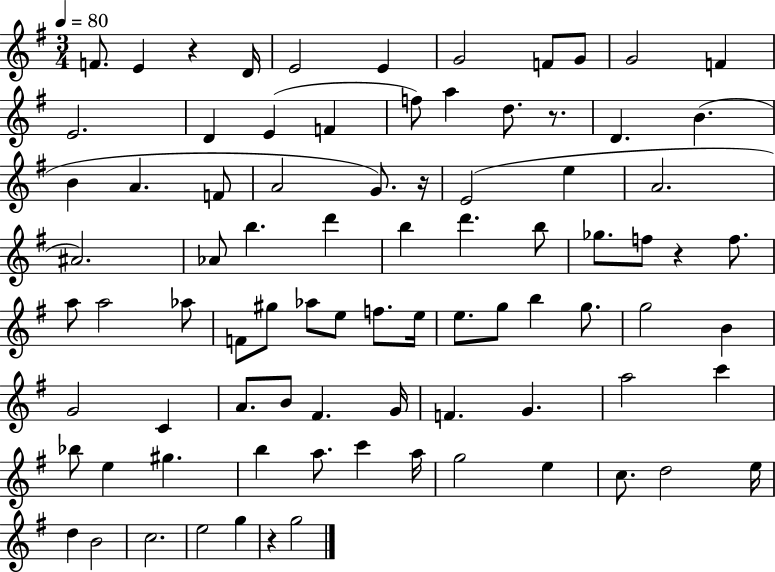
F4/e. E4/q R/q D4/s E4/h E4/q G4/h F4/e G4/e G4/h F4/q E4/h. D4/q E4/q F4/q F5/e A5/q D5/e. R/e. D4/q. B4/q. B4/q A4/q. F4/e A4/h G4/e. R/s E4/h E5/q A4/h. A#4/h. Ab4/e B5/q. D6/q B5/q D6/q. B5/e Gb5/e. F5/e R/q F5/e. A5/e A5/h Ab5/e F4/e G#5/e Ab5/e E5/e F5/e. E5/s E5/e. G5/e B5/q G5/e. G5/h B4/q G4/h C4/q A4/e. B4/e F#4/q. G4/s F4/q. G4/q. A5/h C6/q Bb5/e E5/q G#5/q. B5/q A5/e. C6/q A5/s G5/h E5/q C5/e. D5/h E5/s D5/q B4/h C5/h. E5/h G5/q R/q G5/h